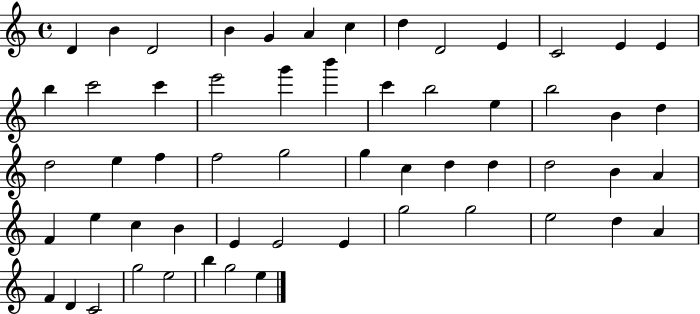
{
  \clef treble
  \time 4/4
  \defaultTimeSignature
  \key c \major
  d'4 b'4 d'2 | b'4 g'4 a'4 c''4 | d''4 d'2 e'4 | c'2 e'4 e'4 | \break b''4 c'''2 c'''4 | e'''2 g'''4 b'''4 | c'''4 b''2 e''4 | b''2 b'4 d''4 | \break d''2 e''4 f''4 | f''2 g''2 | g''4 c''4 d''4 d''4 | d''2 b'4 a'4 | \break f'4 e''4 c''4 b'4 | e'4 e'2 e'4 | g''2 g''2 | e''2 d''4 a'4 | \break f'4 d'4 c'2 | g''2 e''2 | b''4 g''2 e''4 | \bar "|."
}